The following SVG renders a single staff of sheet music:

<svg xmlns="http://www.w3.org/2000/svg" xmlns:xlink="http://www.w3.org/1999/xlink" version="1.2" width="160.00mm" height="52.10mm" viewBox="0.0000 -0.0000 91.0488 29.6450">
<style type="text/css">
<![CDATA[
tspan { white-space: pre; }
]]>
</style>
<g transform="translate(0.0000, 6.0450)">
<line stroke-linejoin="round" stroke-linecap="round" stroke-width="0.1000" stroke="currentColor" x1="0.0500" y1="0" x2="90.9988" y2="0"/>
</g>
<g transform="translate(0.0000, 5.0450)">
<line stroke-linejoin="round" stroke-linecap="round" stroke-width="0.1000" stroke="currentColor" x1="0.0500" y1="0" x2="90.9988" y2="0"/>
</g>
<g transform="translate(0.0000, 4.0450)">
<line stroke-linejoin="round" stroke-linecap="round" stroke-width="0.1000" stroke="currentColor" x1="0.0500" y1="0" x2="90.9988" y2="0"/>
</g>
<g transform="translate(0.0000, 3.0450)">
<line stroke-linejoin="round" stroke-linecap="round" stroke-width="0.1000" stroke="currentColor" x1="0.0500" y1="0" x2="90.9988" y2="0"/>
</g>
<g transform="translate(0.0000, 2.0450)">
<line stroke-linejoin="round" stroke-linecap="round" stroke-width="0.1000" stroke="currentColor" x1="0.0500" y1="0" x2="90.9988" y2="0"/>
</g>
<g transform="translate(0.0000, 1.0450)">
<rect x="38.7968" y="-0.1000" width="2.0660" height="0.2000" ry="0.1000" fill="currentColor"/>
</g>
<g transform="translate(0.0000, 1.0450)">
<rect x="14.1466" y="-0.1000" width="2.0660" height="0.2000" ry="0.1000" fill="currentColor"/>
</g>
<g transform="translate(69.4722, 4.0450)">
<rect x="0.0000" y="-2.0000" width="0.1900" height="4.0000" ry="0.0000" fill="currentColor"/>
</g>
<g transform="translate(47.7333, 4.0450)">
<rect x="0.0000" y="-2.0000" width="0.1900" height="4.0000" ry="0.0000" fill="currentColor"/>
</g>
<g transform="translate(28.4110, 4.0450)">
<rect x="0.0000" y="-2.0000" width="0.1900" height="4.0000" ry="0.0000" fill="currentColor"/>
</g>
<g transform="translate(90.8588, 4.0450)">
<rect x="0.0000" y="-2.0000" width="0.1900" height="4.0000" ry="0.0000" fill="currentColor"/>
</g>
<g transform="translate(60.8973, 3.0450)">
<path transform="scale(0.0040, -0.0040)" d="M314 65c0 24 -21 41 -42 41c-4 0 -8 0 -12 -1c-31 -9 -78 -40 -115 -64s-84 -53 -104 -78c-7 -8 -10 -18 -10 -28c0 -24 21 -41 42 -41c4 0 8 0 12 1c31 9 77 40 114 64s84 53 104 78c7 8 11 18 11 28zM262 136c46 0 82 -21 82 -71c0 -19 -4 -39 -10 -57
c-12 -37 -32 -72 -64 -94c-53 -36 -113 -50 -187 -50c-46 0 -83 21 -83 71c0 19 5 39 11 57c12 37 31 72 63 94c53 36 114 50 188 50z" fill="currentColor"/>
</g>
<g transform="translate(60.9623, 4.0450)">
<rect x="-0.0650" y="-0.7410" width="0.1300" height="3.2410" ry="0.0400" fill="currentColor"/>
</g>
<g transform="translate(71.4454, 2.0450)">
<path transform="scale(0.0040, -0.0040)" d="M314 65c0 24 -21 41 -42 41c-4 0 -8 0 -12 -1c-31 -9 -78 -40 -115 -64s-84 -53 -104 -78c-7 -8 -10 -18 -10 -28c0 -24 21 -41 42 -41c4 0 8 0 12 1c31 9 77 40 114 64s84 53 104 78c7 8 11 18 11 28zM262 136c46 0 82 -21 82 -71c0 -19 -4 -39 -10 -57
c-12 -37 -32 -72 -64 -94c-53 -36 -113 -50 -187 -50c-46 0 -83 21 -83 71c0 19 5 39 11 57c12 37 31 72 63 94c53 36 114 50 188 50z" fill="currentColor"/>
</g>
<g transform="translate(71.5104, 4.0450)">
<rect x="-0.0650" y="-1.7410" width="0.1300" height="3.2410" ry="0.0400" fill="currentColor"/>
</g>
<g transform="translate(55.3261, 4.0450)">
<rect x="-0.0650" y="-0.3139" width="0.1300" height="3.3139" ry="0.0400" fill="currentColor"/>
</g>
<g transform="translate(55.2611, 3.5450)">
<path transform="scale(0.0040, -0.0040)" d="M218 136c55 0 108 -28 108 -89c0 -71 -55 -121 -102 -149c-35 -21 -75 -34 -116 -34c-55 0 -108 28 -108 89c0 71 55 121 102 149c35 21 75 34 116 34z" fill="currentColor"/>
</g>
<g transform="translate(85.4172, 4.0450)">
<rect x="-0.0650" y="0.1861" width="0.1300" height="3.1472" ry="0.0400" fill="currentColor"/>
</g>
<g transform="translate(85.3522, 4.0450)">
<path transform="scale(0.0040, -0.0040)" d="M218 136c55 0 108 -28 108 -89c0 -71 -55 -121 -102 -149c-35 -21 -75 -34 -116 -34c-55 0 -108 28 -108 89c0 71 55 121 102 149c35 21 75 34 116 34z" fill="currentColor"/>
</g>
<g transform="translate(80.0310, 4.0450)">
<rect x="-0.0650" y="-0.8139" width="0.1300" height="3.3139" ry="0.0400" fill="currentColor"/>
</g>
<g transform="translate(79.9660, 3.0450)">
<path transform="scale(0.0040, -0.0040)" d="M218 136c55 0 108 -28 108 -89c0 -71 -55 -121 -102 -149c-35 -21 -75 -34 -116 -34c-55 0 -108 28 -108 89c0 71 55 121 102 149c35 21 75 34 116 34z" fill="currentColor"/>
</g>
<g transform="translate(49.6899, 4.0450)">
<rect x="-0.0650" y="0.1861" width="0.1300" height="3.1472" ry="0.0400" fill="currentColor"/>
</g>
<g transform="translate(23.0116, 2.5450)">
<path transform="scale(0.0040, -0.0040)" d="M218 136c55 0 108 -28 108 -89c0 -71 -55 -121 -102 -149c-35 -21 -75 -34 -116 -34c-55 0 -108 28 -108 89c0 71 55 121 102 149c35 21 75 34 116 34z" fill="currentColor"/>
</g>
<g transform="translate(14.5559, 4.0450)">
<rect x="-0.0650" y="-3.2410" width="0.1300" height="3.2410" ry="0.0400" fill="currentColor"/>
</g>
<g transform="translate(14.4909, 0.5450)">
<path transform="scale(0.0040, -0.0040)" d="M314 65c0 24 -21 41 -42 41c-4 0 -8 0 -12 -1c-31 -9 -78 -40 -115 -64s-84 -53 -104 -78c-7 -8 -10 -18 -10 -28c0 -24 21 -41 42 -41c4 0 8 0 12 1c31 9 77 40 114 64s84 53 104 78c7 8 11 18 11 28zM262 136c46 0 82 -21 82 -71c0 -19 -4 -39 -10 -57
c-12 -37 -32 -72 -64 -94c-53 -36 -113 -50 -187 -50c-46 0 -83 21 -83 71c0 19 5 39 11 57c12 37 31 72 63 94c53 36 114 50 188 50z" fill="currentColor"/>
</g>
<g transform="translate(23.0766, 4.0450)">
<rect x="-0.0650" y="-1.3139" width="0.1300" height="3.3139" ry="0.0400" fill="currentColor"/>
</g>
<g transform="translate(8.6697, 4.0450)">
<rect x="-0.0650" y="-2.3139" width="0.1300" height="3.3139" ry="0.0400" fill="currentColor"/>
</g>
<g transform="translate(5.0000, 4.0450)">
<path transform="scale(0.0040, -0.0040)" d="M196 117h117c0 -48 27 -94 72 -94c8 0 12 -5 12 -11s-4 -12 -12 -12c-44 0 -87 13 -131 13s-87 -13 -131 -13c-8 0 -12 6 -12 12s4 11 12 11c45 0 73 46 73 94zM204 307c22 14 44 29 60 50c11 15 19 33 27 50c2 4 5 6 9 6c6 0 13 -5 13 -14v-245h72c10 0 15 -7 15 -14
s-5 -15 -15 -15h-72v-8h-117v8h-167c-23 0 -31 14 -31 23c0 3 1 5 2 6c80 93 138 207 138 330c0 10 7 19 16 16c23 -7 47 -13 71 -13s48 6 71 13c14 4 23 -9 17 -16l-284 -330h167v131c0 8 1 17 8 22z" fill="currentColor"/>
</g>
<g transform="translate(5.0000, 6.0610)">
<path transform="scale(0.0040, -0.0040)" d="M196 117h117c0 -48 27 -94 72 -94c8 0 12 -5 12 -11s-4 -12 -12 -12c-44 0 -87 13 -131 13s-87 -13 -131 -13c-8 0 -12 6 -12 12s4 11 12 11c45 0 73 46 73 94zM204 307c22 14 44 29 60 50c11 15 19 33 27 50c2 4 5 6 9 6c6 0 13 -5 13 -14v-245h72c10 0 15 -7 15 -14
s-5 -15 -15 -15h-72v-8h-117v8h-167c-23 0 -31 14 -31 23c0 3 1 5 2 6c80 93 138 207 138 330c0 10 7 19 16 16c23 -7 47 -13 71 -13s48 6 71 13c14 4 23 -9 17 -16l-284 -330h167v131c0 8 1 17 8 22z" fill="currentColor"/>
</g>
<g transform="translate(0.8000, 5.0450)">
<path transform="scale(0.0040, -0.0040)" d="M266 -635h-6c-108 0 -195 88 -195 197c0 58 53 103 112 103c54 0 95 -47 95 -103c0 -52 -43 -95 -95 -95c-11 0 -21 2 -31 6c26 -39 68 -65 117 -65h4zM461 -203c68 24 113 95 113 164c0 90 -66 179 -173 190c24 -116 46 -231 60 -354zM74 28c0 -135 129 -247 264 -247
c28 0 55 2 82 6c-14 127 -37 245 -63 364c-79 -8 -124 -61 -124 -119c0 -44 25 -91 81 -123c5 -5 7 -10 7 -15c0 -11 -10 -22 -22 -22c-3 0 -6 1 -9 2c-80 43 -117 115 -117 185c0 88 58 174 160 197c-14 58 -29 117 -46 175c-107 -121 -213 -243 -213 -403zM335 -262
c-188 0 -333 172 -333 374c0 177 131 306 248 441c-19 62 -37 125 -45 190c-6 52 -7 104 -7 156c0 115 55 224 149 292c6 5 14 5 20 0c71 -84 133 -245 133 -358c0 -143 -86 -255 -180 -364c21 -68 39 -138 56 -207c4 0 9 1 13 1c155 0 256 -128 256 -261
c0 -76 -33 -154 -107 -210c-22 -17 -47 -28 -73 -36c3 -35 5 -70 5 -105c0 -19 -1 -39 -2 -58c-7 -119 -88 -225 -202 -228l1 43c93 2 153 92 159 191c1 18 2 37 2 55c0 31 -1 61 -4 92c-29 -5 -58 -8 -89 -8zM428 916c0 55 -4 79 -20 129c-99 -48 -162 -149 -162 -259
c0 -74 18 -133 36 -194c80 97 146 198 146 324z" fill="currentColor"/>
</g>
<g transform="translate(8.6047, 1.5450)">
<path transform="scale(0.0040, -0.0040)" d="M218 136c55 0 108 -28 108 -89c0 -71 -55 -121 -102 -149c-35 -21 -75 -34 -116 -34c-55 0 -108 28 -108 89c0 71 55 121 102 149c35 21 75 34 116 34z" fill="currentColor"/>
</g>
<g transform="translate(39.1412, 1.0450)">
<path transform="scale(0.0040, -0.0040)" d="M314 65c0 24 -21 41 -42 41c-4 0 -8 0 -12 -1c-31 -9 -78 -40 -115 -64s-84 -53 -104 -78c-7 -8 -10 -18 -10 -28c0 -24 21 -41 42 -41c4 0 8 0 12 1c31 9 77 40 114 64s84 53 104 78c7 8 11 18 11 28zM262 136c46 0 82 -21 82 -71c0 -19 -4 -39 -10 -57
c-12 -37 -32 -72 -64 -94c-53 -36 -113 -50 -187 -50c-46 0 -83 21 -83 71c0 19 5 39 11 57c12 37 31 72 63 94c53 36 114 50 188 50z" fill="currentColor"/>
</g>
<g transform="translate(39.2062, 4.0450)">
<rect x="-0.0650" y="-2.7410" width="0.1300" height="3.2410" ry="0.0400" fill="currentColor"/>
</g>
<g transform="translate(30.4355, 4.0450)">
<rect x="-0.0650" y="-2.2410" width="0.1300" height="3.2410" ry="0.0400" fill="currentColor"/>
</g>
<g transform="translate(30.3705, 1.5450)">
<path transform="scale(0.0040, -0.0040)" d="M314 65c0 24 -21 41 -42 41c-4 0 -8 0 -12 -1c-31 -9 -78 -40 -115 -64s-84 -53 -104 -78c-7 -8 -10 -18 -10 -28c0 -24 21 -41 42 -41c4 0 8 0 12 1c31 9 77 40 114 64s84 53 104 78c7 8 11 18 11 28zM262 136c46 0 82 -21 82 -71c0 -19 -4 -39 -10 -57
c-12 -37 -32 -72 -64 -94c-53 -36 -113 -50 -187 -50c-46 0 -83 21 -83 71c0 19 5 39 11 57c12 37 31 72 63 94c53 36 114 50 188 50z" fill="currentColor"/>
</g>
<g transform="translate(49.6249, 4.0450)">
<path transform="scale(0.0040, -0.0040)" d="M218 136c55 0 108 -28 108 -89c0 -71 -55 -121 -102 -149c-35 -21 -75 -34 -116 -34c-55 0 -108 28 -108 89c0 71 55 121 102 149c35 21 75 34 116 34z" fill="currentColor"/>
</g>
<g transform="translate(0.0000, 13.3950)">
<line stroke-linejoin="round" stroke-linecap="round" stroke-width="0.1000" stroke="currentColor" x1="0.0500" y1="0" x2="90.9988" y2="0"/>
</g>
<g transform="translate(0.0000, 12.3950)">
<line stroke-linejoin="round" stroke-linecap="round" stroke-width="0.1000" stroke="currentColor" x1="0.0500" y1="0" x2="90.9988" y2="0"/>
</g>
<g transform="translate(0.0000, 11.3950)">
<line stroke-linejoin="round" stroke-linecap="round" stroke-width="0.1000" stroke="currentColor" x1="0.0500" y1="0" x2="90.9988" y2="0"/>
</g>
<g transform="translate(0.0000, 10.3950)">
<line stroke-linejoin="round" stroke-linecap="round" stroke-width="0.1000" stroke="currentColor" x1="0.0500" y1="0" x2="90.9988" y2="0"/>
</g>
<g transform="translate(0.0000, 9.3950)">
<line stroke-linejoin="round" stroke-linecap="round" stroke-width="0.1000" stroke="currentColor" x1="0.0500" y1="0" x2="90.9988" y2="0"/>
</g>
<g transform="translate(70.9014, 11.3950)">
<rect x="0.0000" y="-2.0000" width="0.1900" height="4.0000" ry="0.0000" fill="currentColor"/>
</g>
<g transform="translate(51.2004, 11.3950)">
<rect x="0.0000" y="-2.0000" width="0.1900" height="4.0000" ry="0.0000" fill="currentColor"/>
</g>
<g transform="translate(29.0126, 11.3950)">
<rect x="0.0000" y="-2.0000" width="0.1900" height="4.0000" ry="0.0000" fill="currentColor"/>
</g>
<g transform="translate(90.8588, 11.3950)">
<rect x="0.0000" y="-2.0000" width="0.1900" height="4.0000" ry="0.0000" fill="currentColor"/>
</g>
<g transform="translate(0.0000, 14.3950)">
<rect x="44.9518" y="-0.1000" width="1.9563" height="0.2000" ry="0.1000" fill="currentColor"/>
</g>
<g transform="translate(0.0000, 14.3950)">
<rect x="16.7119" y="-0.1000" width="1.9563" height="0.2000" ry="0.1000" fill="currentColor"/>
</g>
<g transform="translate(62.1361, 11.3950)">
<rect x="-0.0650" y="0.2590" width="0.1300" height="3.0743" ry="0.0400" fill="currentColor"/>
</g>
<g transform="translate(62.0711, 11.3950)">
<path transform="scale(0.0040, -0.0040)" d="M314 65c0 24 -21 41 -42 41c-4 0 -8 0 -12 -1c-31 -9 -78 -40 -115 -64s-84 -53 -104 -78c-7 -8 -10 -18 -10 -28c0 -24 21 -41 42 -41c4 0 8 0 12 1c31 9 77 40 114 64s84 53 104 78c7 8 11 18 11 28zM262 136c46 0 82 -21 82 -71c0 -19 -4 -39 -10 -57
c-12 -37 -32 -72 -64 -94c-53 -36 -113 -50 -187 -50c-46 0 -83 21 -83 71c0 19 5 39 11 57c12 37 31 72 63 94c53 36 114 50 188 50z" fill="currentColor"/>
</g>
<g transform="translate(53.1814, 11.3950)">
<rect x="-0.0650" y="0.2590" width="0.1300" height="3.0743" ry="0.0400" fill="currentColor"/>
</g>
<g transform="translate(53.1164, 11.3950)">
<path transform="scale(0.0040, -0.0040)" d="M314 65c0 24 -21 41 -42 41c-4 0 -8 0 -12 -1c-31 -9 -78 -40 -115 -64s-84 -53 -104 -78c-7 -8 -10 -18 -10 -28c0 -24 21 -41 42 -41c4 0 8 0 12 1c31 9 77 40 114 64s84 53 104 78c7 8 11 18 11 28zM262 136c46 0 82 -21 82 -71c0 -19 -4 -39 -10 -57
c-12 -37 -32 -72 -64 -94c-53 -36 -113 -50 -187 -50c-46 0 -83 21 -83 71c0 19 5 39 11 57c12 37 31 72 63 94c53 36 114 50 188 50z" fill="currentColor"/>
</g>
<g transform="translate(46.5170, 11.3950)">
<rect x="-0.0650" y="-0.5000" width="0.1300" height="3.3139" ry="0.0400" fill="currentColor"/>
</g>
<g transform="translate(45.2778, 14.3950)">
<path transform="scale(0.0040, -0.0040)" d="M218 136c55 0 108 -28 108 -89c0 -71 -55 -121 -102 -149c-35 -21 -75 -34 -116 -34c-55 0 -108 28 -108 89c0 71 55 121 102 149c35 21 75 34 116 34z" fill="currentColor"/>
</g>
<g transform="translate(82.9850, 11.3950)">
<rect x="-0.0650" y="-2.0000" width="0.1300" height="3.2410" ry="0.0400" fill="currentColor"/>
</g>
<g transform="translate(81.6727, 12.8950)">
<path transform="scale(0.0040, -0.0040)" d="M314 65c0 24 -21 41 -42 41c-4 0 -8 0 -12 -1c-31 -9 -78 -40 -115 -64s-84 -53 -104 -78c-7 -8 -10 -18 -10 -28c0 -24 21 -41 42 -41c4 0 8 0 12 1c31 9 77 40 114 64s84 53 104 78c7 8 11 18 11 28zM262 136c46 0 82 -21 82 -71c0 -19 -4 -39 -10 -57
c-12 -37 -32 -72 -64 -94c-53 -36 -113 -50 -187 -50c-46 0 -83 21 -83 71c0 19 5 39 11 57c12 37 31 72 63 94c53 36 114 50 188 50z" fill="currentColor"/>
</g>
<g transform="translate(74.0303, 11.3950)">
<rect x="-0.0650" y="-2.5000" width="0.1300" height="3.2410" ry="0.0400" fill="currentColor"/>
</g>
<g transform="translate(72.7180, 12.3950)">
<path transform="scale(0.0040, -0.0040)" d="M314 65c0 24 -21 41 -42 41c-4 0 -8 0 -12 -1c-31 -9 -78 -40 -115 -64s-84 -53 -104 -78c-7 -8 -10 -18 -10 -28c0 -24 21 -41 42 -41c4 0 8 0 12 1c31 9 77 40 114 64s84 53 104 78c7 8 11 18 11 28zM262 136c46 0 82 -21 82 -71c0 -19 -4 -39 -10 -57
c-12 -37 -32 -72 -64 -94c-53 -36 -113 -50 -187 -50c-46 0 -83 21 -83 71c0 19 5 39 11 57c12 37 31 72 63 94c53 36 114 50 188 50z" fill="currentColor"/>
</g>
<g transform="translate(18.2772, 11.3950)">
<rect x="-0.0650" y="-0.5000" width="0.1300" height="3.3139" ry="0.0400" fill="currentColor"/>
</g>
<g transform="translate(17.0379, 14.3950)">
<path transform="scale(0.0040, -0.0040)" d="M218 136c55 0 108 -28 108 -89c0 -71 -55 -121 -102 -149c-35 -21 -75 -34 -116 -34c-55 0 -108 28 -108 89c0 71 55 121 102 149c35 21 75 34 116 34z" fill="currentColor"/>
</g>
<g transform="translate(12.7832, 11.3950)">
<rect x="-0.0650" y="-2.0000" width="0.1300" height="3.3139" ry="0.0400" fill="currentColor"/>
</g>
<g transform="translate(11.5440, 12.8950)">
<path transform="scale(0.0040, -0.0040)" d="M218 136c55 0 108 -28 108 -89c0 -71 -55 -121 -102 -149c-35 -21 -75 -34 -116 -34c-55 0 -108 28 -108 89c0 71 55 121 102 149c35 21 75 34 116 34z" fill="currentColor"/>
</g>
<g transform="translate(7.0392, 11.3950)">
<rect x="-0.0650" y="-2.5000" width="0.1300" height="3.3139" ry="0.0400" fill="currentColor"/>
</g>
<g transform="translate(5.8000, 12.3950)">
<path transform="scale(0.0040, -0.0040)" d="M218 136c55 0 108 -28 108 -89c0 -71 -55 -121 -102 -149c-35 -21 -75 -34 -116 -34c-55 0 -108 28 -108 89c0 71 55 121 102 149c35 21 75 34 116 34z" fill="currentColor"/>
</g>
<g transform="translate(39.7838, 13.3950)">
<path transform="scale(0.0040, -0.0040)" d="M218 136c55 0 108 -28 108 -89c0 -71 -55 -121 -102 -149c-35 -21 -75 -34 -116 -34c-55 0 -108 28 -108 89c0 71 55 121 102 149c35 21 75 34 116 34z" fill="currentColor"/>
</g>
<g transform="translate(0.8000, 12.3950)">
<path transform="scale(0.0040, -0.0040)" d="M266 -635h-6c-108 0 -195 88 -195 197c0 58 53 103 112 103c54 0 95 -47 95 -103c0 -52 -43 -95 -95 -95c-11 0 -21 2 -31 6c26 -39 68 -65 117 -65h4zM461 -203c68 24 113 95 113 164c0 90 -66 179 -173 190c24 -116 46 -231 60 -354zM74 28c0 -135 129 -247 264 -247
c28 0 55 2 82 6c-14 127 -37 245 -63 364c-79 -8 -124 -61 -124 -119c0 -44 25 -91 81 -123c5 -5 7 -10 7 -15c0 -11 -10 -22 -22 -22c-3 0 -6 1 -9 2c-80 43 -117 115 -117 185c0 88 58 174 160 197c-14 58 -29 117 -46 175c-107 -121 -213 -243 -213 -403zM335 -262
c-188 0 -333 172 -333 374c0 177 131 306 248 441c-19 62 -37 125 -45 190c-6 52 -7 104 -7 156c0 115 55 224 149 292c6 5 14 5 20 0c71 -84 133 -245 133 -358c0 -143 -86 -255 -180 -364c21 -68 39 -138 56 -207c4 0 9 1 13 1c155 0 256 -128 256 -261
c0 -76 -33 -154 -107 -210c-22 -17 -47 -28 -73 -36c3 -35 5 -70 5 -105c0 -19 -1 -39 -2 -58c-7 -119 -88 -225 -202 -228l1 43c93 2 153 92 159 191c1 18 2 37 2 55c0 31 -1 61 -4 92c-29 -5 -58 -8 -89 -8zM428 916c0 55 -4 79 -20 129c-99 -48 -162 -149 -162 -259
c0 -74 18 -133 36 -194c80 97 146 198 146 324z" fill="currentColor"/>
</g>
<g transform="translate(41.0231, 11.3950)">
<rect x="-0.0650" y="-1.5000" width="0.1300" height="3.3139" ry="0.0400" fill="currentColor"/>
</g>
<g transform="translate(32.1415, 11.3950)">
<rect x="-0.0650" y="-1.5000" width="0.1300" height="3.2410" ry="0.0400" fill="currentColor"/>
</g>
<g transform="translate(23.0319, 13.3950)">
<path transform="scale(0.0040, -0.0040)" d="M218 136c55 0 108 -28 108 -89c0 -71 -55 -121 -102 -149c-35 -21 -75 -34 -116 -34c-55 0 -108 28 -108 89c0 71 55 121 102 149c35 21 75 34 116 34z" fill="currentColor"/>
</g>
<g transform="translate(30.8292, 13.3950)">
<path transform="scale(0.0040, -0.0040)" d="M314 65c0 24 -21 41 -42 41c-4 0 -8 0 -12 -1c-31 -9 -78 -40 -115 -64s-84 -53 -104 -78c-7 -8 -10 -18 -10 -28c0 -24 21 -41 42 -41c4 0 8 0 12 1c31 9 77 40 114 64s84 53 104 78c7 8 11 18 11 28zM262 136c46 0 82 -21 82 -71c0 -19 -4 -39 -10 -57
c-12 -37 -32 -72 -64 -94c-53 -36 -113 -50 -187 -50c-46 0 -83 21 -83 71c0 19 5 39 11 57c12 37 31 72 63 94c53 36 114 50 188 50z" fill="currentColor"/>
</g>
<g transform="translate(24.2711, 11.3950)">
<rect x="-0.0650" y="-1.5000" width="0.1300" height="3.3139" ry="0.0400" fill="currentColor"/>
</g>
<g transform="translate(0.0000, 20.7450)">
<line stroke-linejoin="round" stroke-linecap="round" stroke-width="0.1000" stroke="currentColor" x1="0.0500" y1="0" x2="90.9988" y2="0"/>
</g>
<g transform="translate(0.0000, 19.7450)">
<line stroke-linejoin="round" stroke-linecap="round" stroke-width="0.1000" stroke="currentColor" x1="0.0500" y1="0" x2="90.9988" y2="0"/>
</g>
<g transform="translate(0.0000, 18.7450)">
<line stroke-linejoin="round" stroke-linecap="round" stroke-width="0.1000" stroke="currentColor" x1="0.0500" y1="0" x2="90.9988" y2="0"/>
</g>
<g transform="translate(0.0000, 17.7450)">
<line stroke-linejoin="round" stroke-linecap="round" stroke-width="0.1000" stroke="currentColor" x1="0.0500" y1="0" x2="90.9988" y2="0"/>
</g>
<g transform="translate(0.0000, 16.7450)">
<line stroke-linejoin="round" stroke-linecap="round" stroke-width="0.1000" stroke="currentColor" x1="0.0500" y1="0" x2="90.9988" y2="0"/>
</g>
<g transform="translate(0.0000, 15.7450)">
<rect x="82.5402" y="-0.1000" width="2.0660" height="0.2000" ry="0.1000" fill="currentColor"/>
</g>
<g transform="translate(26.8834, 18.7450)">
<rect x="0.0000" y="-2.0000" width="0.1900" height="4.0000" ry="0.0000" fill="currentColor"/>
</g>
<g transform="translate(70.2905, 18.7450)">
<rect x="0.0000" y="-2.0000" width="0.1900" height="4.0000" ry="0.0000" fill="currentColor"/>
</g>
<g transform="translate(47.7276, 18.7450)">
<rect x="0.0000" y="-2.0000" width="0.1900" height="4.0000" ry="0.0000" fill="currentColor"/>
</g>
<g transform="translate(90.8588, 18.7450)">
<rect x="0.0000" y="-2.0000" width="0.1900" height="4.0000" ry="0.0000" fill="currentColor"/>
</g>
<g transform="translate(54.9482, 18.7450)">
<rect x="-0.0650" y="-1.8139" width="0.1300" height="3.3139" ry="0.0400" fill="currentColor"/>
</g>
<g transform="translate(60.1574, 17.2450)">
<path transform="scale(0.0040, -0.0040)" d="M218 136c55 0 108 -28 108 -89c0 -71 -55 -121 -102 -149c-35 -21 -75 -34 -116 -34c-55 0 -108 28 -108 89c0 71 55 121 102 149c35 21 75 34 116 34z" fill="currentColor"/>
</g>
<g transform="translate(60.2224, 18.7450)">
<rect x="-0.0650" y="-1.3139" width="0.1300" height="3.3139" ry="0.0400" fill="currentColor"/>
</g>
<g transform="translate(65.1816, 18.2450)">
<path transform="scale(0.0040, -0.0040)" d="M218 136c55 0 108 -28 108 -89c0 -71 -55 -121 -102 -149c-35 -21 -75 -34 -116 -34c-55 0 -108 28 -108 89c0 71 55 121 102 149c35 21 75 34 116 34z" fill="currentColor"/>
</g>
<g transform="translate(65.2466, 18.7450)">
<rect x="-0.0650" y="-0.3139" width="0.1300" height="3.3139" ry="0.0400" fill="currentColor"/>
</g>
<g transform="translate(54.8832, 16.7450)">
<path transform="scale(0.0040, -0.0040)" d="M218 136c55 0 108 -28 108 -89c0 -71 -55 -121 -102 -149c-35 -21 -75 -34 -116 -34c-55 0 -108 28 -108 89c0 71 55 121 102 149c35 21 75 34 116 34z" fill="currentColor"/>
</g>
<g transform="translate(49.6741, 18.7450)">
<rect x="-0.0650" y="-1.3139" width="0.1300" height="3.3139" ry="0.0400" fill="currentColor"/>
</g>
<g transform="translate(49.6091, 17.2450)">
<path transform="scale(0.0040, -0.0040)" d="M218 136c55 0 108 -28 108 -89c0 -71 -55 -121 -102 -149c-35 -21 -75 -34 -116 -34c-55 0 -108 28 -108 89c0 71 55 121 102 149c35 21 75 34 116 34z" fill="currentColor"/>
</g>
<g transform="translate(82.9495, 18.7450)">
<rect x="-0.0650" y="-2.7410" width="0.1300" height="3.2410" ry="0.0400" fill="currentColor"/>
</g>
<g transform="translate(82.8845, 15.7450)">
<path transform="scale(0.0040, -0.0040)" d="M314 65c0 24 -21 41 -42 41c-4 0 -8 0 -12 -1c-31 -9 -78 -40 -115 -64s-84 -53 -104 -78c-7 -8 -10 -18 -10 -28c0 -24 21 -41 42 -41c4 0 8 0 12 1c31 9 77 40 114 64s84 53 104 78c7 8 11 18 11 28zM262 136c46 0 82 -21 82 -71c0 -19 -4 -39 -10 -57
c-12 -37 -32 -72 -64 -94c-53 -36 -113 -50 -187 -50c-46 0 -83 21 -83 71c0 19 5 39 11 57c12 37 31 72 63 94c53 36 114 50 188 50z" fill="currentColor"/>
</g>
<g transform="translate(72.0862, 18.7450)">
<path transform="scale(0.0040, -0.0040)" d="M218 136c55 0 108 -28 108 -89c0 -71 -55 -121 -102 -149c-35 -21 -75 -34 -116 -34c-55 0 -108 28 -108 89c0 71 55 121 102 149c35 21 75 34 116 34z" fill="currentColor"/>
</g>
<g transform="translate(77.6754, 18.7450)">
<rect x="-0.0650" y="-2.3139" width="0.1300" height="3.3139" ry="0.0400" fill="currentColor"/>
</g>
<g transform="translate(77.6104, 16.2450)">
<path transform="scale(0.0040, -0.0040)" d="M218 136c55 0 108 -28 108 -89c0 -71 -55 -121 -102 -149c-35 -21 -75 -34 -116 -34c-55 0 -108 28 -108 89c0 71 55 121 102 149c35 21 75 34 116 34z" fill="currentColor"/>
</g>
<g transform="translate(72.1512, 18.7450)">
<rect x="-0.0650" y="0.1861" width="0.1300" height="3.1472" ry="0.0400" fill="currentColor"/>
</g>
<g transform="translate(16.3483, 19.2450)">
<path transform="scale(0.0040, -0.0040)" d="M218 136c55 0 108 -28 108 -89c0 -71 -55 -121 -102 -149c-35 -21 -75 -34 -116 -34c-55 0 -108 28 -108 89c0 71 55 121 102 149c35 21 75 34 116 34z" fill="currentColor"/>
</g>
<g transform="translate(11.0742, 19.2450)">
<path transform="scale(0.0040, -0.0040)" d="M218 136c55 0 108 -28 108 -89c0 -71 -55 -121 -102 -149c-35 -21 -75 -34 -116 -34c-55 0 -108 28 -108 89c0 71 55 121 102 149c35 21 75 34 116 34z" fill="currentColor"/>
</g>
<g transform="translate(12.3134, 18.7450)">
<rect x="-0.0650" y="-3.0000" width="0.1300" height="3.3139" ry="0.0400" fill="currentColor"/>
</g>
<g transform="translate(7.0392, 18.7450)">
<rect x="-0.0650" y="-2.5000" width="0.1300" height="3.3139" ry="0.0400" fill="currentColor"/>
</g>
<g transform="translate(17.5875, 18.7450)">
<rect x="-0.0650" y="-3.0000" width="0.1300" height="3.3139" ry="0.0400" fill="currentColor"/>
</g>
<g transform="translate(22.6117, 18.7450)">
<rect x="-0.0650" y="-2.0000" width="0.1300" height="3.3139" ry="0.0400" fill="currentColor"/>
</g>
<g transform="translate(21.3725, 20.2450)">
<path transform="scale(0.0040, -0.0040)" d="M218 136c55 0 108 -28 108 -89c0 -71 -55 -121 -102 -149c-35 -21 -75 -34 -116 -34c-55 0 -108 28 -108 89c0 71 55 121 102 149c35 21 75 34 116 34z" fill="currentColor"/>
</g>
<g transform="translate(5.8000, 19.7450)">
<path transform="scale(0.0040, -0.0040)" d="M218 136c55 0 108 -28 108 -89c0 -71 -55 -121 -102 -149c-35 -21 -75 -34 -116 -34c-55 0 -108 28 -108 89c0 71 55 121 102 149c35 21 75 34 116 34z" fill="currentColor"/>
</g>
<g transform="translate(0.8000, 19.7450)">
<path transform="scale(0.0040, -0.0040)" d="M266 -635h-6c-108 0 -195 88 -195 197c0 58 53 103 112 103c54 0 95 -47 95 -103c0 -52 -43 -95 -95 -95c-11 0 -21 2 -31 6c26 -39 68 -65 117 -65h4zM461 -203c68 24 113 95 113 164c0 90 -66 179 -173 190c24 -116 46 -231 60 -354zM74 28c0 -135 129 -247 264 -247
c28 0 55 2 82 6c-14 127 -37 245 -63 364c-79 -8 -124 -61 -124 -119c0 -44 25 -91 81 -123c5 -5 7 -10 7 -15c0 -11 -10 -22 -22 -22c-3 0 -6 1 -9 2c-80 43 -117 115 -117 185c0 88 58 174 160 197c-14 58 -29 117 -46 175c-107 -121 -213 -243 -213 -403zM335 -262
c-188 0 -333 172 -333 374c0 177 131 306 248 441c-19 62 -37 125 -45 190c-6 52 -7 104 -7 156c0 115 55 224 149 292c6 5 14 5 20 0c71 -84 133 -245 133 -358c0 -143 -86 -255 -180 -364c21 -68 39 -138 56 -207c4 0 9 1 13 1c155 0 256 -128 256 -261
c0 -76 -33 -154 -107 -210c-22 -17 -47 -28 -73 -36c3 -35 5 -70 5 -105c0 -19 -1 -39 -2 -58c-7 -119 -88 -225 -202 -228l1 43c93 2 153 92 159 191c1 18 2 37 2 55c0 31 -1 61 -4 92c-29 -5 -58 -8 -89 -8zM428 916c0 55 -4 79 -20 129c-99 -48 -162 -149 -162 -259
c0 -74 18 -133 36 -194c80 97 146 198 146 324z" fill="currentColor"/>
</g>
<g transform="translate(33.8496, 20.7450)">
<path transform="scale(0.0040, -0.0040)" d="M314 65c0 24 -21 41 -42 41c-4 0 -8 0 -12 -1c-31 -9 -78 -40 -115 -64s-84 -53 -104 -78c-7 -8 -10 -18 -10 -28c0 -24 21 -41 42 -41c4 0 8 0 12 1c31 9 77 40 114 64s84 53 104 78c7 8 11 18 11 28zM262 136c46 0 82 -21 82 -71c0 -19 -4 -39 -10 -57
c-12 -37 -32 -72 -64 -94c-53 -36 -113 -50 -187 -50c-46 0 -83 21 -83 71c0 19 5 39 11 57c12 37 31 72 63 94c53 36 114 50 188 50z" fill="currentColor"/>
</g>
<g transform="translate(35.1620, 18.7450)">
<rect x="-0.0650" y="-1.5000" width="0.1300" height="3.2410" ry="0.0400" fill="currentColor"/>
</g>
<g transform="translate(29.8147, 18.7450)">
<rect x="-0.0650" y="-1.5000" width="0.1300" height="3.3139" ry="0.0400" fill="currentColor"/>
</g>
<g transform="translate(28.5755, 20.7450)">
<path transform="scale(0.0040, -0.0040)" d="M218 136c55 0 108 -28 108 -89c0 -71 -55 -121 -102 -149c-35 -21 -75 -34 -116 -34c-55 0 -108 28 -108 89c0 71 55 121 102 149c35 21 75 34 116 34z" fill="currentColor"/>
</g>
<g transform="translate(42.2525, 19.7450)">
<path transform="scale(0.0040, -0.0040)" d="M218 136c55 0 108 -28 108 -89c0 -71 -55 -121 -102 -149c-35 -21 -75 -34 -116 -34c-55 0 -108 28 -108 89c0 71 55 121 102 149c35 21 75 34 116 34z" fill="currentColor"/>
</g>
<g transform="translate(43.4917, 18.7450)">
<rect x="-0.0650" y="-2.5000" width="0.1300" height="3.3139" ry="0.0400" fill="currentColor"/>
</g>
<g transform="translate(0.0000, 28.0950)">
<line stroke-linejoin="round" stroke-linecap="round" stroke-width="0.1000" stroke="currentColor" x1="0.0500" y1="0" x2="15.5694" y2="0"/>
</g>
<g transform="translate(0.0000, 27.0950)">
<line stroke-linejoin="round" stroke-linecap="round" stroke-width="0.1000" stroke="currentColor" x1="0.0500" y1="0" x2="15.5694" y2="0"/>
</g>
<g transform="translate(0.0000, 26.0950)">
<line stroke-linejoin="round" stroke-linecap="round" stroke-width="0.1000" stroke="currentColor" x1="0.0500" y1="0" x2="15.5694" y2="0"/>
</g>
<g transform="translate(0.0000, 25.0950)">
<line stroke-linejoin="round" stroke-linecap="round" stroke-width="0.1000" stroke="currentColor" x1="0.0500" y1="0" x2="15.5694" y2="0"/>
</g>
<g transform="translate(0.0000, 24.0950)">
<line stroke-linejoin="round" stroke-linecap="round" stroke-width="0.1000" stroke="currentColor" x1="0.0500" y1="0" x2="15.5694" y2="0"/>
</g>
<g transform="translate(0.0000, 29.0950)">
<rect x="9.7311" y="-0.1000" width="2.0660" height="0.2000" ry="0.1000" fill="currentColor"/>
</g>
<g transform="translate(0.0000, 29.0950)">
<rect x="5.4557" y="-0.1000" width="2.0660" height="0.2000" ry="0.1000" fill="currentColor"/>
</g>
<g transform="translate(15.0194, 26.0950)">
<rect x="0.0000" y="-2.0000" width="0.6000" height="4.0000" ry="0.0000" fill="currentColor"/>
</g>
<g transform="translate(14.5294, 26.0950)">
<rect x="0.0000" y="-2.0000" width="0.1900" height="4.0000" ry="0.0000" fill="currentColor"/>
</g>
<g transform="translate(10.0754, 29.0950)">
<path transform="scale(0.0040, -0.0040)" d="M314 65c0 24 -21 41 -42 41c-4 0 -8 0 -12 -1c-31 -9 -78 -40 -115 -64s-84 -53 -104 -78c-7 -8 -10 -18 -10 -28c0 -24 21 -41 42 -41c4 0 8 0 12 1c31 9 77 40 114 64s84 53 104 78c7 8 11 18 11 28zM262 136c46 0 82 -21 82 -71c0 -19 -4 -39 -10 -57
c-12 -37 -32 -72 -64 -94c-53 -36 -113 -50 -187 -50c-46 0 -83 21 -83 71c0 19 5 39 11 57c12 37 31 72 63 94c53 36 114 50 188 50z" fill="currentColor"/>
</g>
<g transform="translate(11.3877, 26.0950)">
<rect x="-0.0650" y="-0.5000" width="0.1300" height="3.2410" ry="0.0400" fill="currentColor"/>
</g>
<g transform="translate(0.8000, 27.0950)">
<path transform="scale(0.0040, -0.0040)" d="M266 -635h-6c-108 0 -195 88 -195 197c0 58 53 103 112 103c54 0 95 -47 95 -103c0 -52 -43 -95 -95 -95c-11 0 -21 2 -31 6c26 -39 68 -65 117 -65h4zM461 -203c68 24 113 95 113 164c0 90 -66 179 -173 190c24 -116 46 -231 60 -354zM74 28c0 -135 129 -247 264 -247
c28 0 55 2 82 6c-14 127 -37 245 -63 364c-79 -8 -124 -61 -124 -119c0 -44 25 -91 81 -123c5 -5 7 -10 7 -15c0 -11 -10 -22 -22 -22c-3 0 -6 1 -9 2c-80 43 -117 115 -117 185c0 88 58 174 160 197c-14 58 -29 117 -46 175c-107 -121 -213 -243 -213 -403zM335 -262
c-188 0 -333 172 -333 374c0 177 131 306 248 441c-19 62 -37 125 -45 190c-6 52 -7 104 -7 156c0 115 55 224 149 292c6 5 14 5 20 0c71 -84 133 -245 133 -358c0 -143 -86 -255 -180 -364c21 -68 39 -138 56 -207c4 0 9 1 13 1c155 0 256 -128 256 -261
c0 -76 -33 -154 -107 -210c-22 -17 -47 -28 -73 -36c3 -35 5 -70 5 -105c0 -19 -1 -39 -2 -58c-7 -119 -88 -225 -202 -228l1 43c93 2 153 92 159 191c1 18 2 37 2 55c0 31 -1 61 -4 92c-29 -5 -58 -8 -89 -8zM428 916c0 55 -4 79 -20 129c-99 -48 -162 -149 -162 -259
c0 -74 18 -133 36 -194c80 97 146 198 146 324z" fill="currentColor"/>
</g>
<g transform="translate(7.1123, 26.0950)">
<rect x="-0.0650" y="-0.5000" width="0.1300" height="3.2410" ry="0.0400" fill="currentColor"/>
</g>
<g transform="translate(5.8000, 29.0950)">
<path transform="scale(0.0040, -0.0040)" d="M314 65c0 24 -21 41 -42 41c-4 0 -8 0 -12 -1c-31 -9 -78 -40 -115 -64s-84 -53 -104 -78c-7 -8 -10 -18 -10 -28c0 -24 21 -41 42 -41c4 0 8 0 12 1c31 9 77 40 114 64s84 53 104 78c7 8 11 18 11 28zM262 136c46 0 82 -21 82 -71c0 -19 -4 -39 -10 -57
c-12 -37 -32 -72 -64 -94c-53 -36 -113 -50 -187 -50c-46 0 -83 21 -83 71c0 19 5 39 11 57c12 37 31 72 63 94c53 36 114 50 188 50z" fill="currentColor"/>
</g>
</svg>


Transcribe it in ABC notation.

X:1
T:
M:4/4
L:1/8
K:C
g2 b4 e2 | g4 a4 | B2 c2 d4 | f4 d2 B2 |
G2 F2 C2 E2 | E4 E2 C2 | B4 B4 | G4 F4 |
G2 A2 A2 F2 | E2 E4 G2 | e2 f2 e2 c2 | B2 g2 a4 |
C4 C4 |]